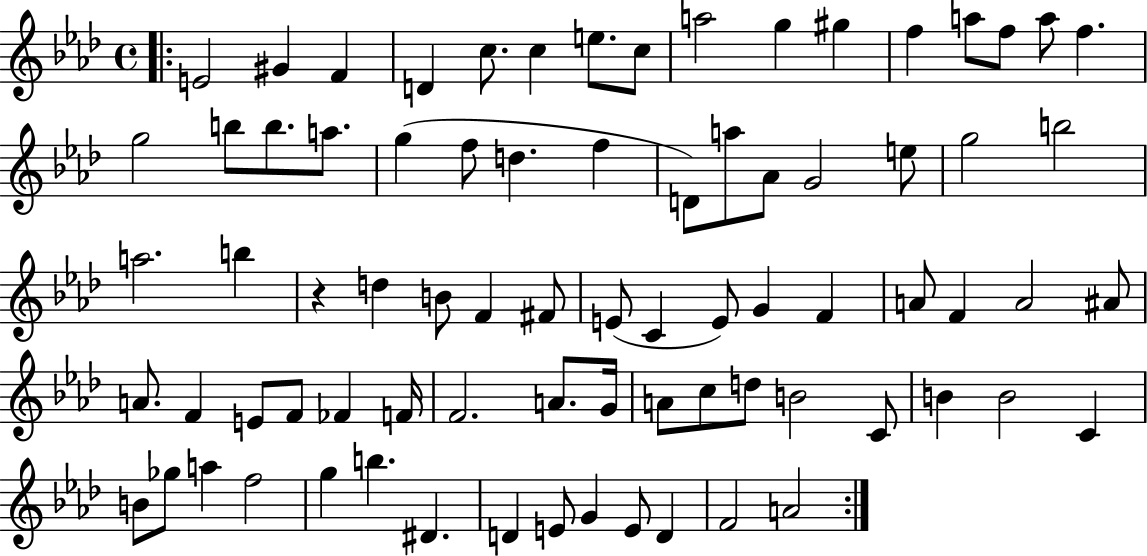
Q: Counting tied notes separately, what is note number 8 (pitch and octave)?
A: C5